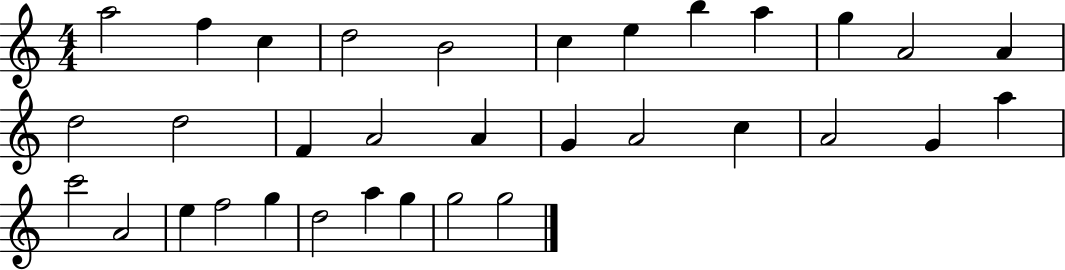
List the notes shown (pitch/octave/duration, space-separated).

A5/h F5/q C5/q D5/h B4/h C5/q E5/q B5/q A5/q G5/q A4/h A4/q D5/h D5/h F4/q A4/h A4/q G4/q A4/h C5/q A4/h G4/q A5/q C6/h A4/h E5/q F5/h G5/q D5/h A5/q G5/q G5/h G5/h